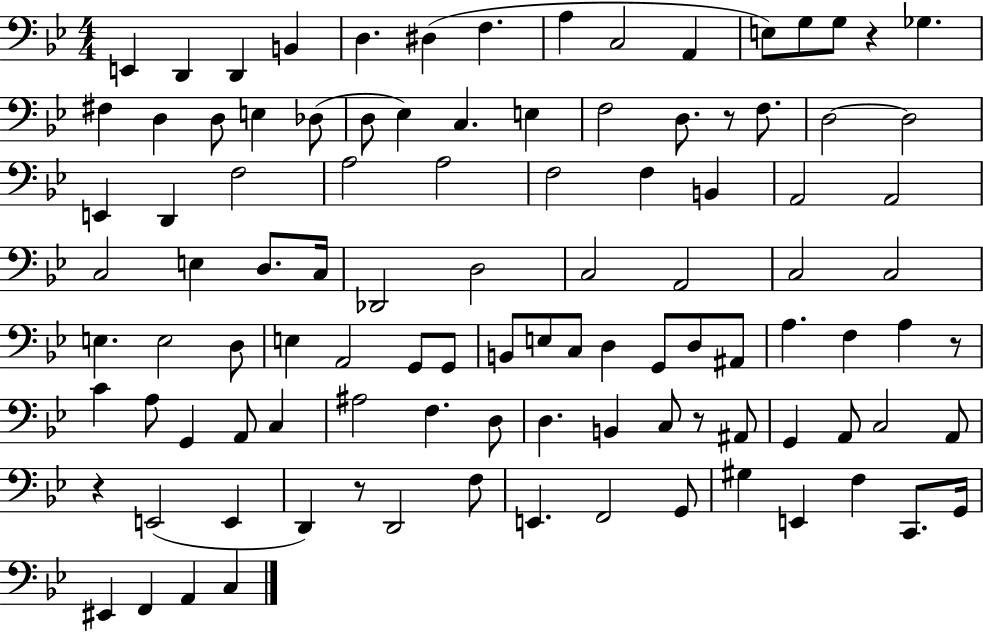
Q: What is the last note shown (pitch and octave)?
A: C3